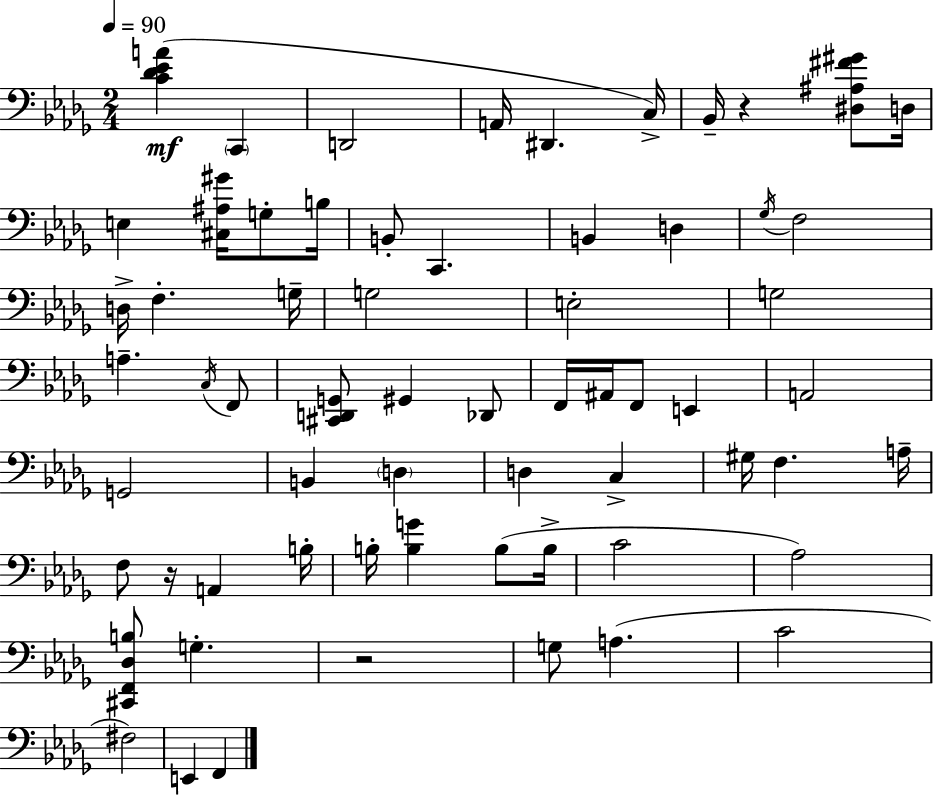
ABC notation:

X:1
T:
M:2/4
L:1/8
Q:1/4=90
K:Bbm clef=bass
(!mf![CDE=A]2 C,,2 | =D,,4 | =A,,/2 ^D,,3 !accent!C,/2) | !tenuto!B,,/2 z2 [^D,^A,^F^G] =D,/2 |
=E,2 [^C,^A,^G]/2 .=G, =B,/2 | .=B,, C,,3 | =B,,2 =D,2 | {/G,/2} F,4 |
!accent!=D,/2 .F,3 !tenuto!=G,/2 | =G,4 | .=E,4 | =G,4 |
!tenuto!=A,3 {/C,/2} F,, | [^C,,=D,,=G,,] ^G,,2 _D,, | F,,/2 ^A,,/2 F,, =E,,2 | =A,,4 |
=G,,4 | =B,,2 =D,2 | =D,2 !accent!C,2 | ^G,/2 F,3 !tenuto!=A,/2 |
F, z/2 =A,,2 .=B,/2 | .=B,/2 [=B,=G]2 (=B, !accent!=B,/2 | C4 | A,4) |
[^C,,F,,D,=B,] .=G,3 | z4 | =G, (=A,3 | C4 |
^F,4) | =E,,2 F,,2 |]